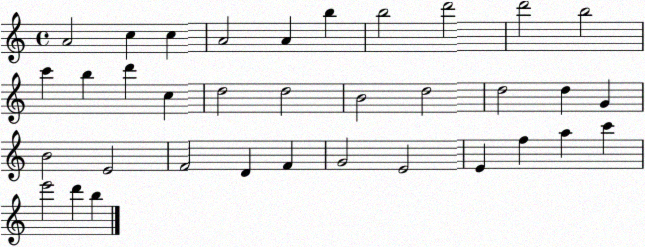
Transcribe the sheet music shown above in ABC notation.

X:1
T:
M:C
L:1/8
K:C
A4 c2 c2 | A4 A2 b2 | b4 d'4 | d'4 b4 |
c'2 b2 d'2 c2 | d4 d4 | B4 d4 | d4 d2 G2 |
B4 E4 | F4 D2 F2 | G4 E4 | E2 f2 a2 c'2 |
e'4 d'2 b2 |]